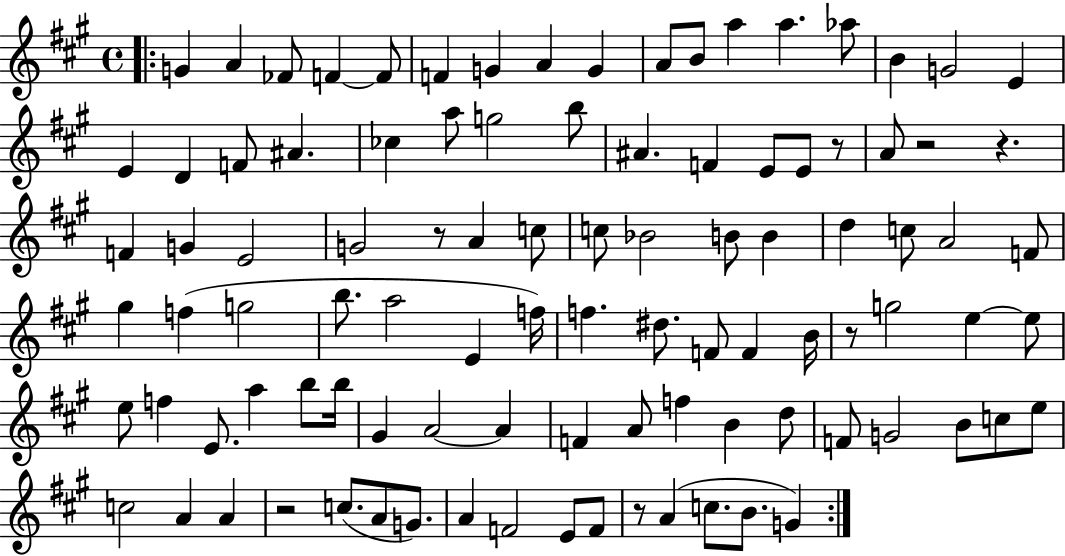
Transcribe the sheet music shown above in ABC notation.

X:1
T:
M:C
L:1/8
K:A
|: =G2 A2 _F =F2- =F | =F2 =G2 A2 =G2 | A B a2 a3 _a | B2 =G4 E2 |
E2 D2 =F ^A3 | _c2 a =g4 b | ^A3 =F2 E E z | A z4 z3 |
=F2 =G2 E4 | =G4 z A2 =c | =c _B4 =B =B2 | d2 =c A4 =F |
g2 (=f2 =g4 | b3/2 a4 E2 =f/2) | =f3 ^d3/2 =F =F2 B/2 | z =g4 e2- e |
e =f2 E3/2 a2 b b/2 | G2 A4- A2 | =F2 A =f2 B2 d | =F =G4 B =c e |
=c4 A2 A2 | z4 (=c3/2 A =G3/2) | A2 =F4 E =F | z (A2 =c3/2 B3/2 =G2) :|